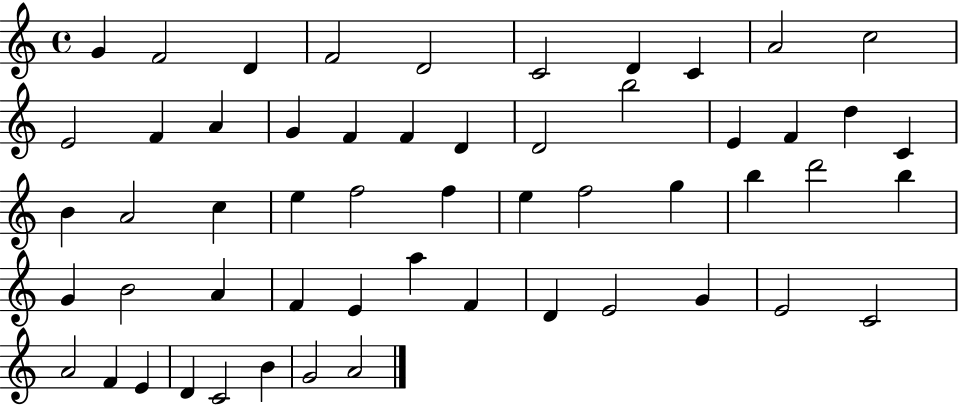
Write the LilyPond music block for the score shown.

{
  \clef treble
  \time 4/4
  \defaultTimeSignature
  \key c \major
  g'4 f'2 d'4 | f'2 d'2 | c'2 d'4 c'4 | a'2 c''2 | \break e'2 f'4 a'4 | g'4 f'4 f'4 d'4 | d'2 b''2 | e'4 f'4 d''4 c'4 | \break b'4 a'2 c''4 | e''4 f''2 f''4 | e''4 f''2 g''4 | b''4 d'''2 b''4 | \break g'4 b'2 a'4 | f'4 e'4 a''4 f'4 | d'4 e'2 g'4 | e'2 c'2 | \break a'2 f'4 e'4 | d'4 c'2 b'4 | g'2 a'2 | \bar "|."
}